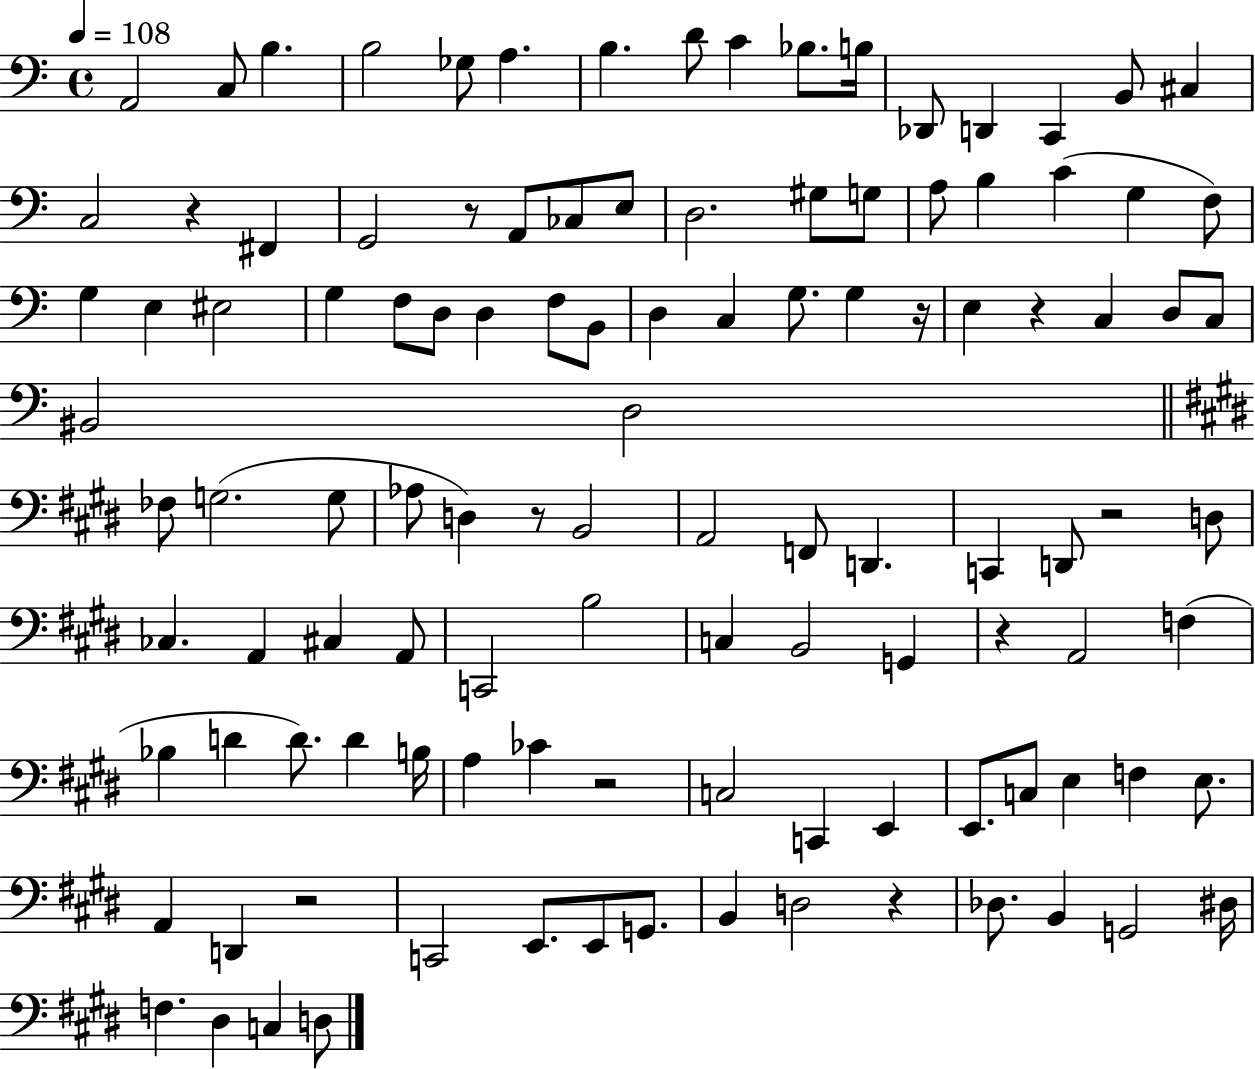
A2/h C3/e B3/q. B3/h Gb3/e A3/q. B3/q. D4/e C4/q Bb3/e. B3/s Db2/e D2/q C2/q B2/e C#3/q C3/h R/q F#2/q G2/h R/e A2/e Cb3/e E3/e D3/h. G#3/e G3/e A3/e B3/q C4/q G3/q F3/e G3/q E3/q E#3/h G3/q F3/e D3/e D3/q F3/e B2/e D3/q C3/q G3/e. G3/q R/s E3/q R/q C3/q D3/e C3/e B#2/h D3/h Fb3/e G3/h. G3/e Ab3/e D3/q R/e B2/h A2/h F2/e D2/q. C2/q D2/e R/h D3/e Cb3/q. A2/q C#3/q A2/e C2/h B3/h C3/q B2/h G2/q R/q A2/h F3/q Bb3/q D4/q D4/e. D4/q B3/s A3/q Cb4/q R/h C3/h C2/q E2/q E2/e. C3/e E3/q F3/q E3/e. A2/q D2/q R/h C2/h E2/e. E2/e G2/e. B2/q D3/h R/q Db3/e. B2/q G2/h D#3/s F3/q. D#3/q C3/q D3/e